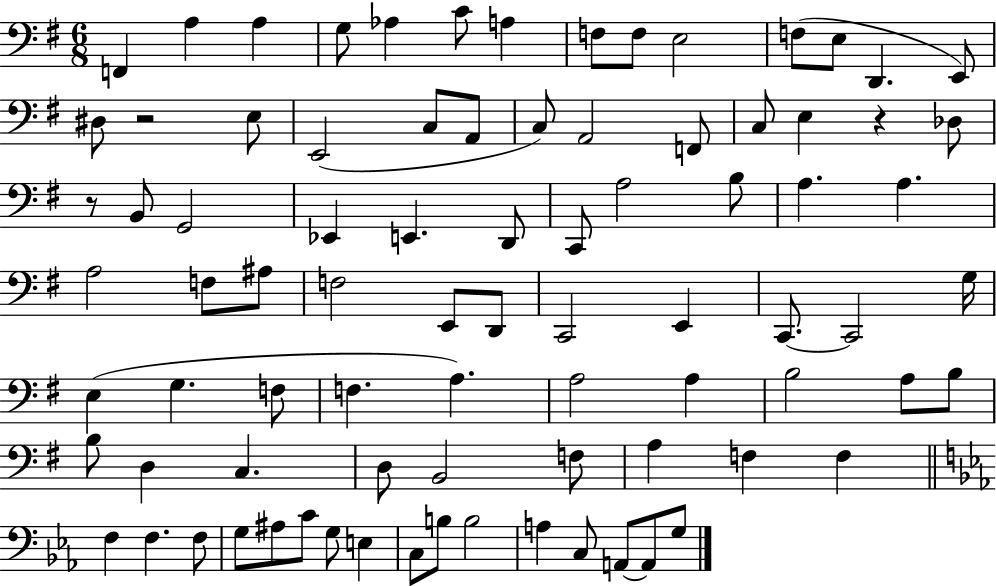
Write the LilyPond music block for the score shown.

{
  \clef bass
  \numericTimeSignature
  \time 6/8
  \key g \major
  f,4 a4 a4 | g8 aes4 c'8 a4 | f8 f8 e2 | f8( e8 d,4. e,8) | \break dis8 r2 e8 | e,2( c8 a,8 | c8) a,2 f,8 | c8 e4 r4 des8 | \break r8 b,8 g,2 | ees,4 e,4. d,8 | c,8 a2 b8 | a4. a4. | \break a2 f8 ais8 | f2 e,8 d,8 | c,2 e,4 | c,8.~ c,2 g16 | \break e4( g4. f8 | f4. a4.) | a2 a4 | b2 a8 b8 | \break b8 d4 c4. | d8 b,2 f8 | a4 f4 f4 | \bar "||" \break \key ees \major f4 f4. f8 | g8 ais8 c'8 g8 e4 | c8 b8 b2 | a4 c8 a,8~ a,8 g8 | \break \bar "|."
}